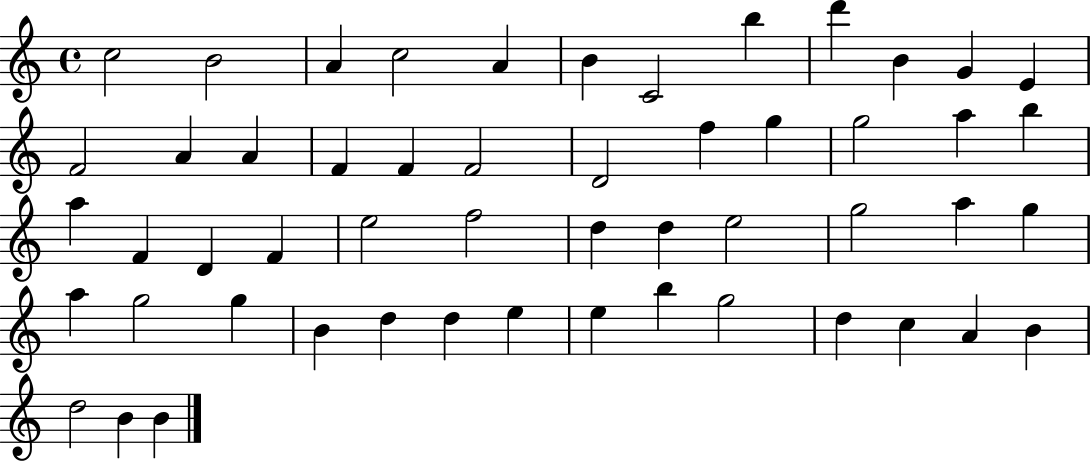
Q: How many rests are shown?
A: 0